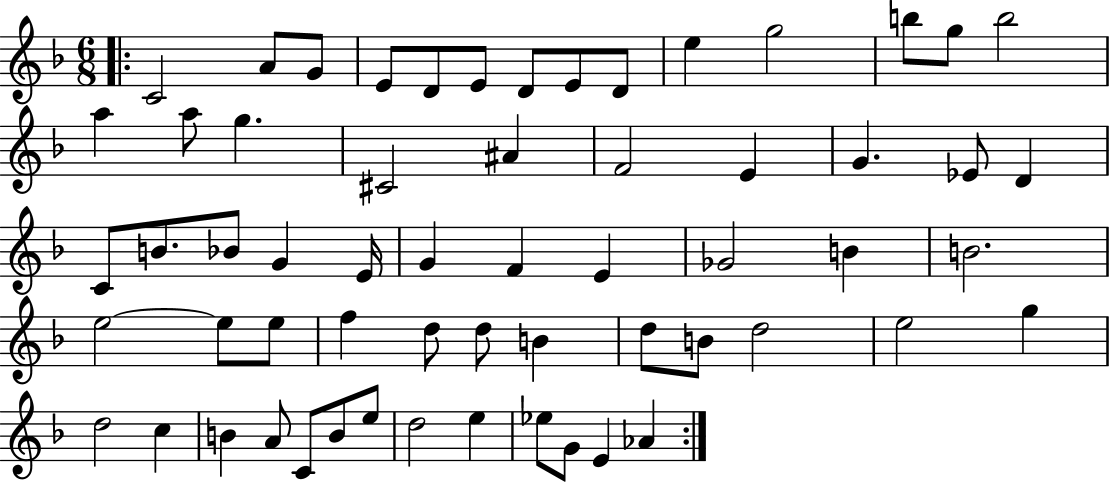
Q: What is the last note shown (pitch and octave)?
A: Ab4